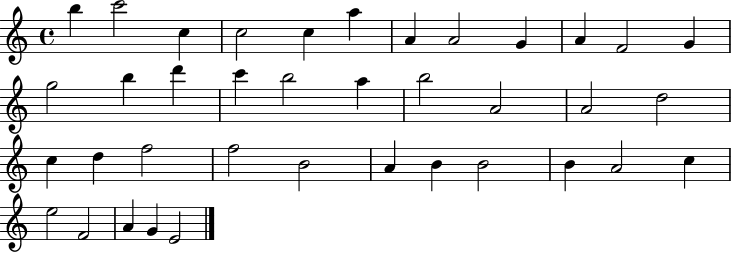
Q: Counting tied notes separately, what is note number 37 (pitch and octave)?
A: G4